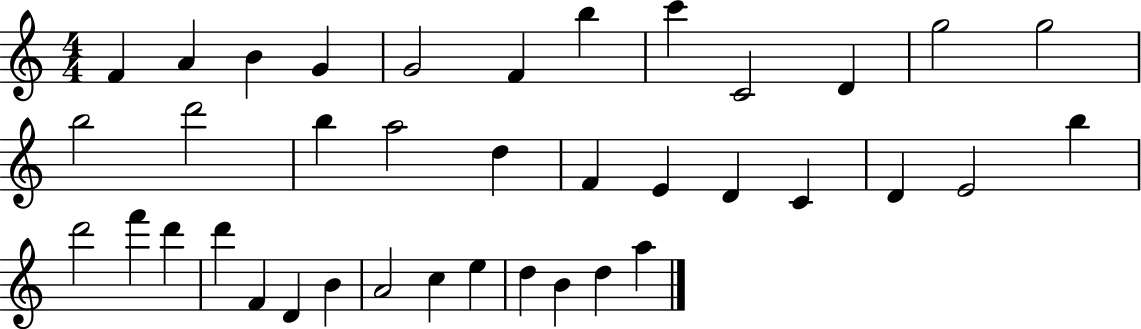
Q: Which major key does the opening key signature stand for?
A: C major